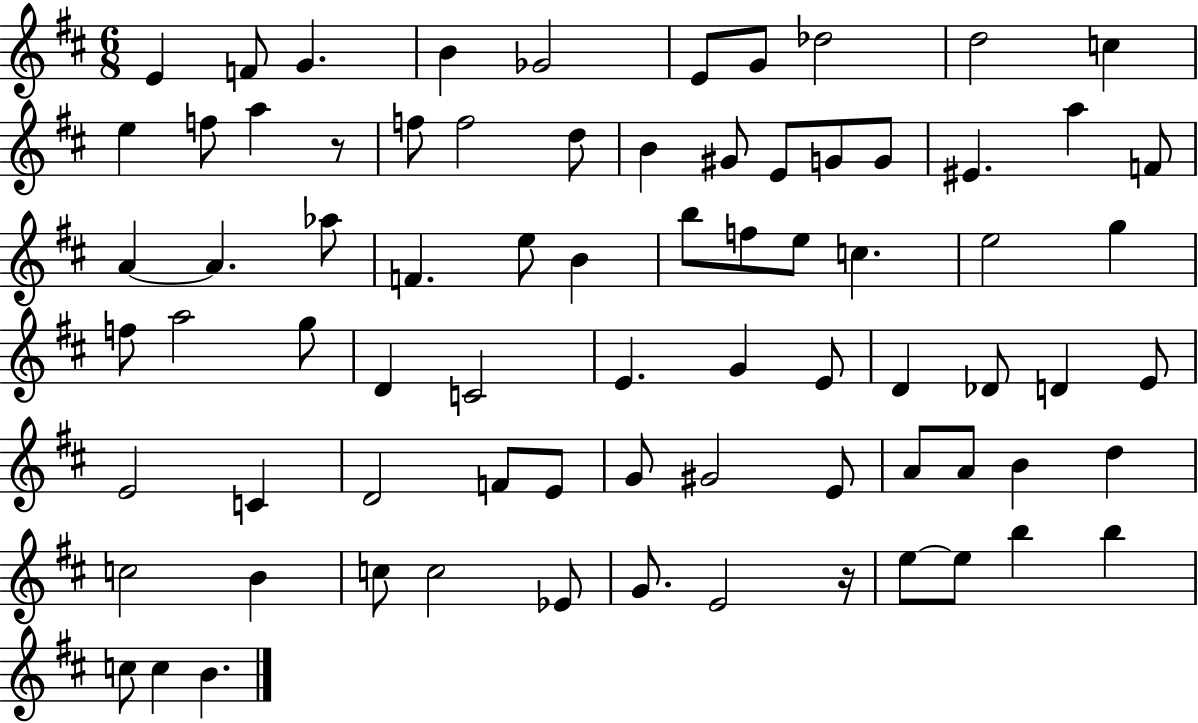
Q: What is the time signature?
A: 6/8